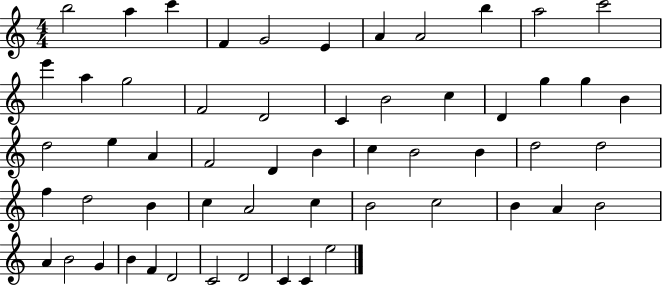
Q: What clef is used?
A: treble